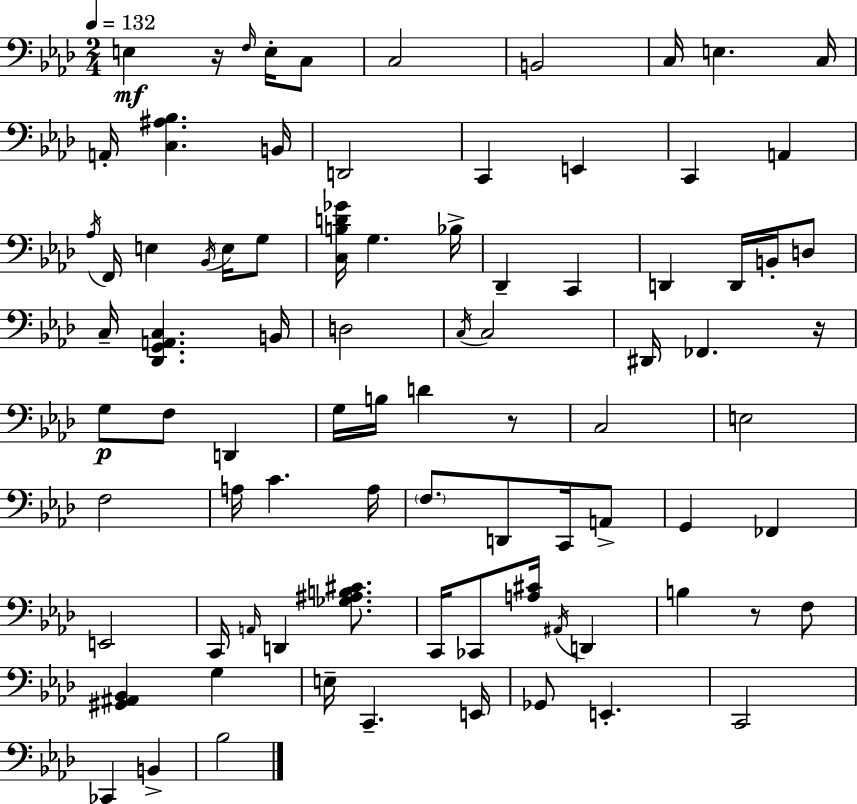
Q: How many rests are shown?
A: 4